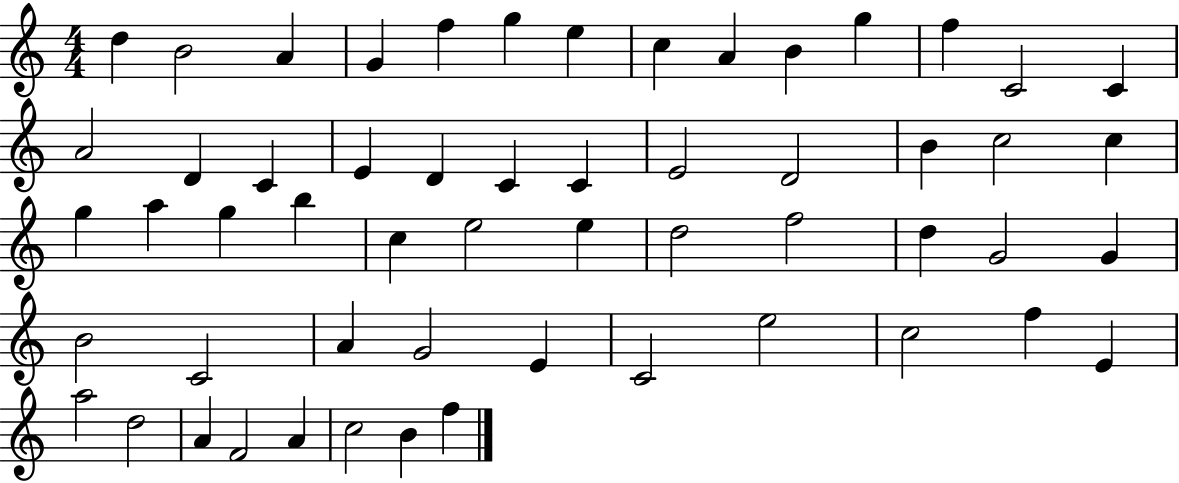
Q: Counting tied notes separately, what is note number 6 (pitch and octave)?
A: G5